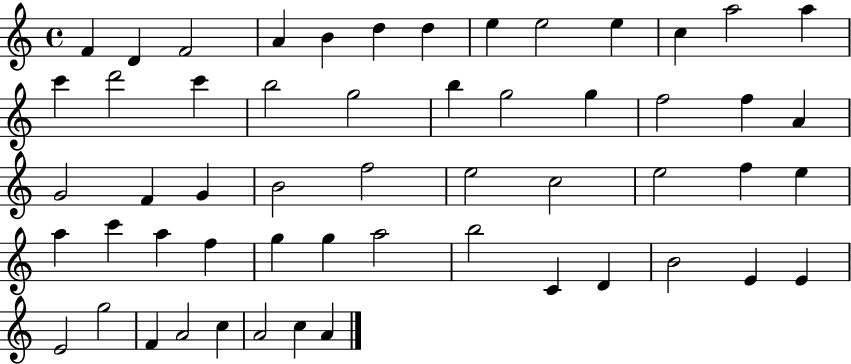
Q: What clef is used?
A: treble